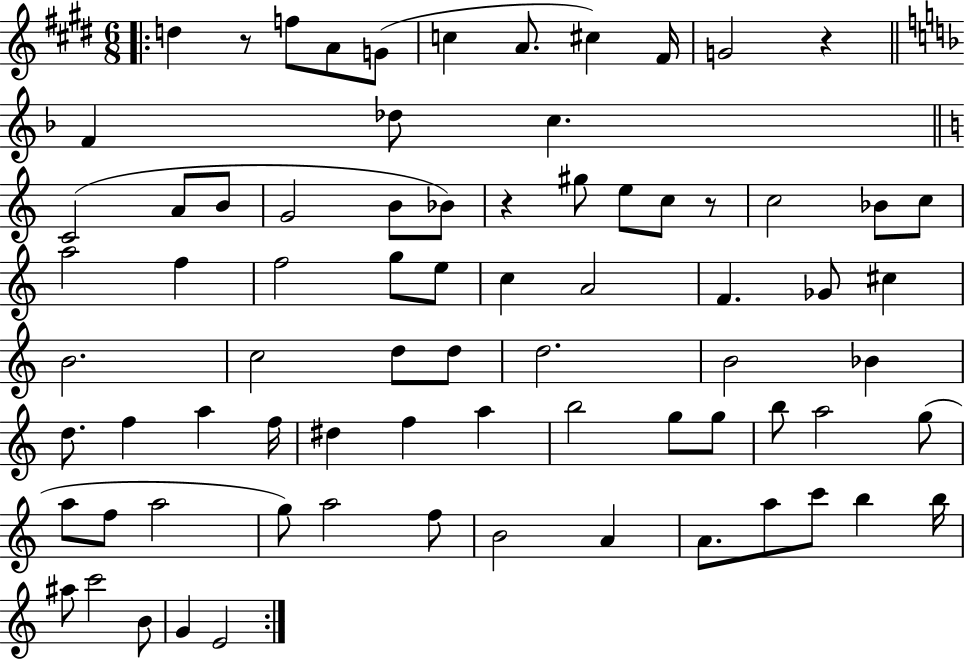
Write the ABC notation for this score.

X:1
T:
M:6/8
L:1/8
K:E
|: =d2 z =f A (=G | =c2 A3/2 ^c2) F/2 | =G4 z2 ||
K:F
F2 _d c3 ||
K:Am
(C4 A B | G4 B _B) | z2 ^g e c z | c4 _B c |
a4 f2 | f4 g e | c2 A4 | F3 _G ^c2 |
B6 | c4 d d | d6 | B4 _B2 |
d3/2 f2 a2 f/2 | ^d2 f2 a2 | b4 g g | b a4 (g |
a f a4 | g) a4 f | B4 A2 | A3/2 a c' b2 b/2 |
^a c'4 B | G2 E4 :|